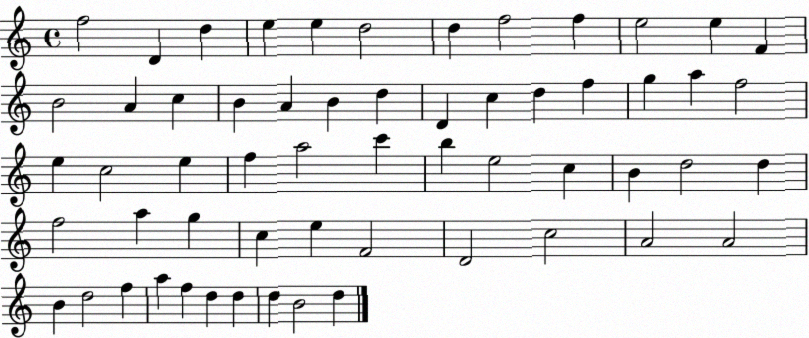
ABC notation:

X:1
T:
M:C
L:1/8
K:C
f4 D2 d2 | e2 e2 d4 | d2 f4 f2 | e4 e2 F2 |
B4 A2 c2 | B2 A2 B2 d2 | D2 c2 d2 f2 | g2 a2 f4 |
e2 c4 e2 | f2 a4 c'2 | b2 e4 c2 | B2 d4 d2 |
f4 a2 g2 | c2 e2 F4 | D4 c4 | A4 A4 |
B2 d4 f2 | a2 f2 d2 d2 | d2 B4 d2 |]